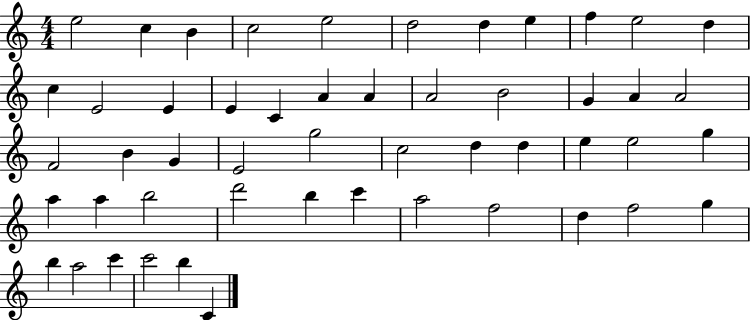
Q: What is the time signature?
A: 4/4